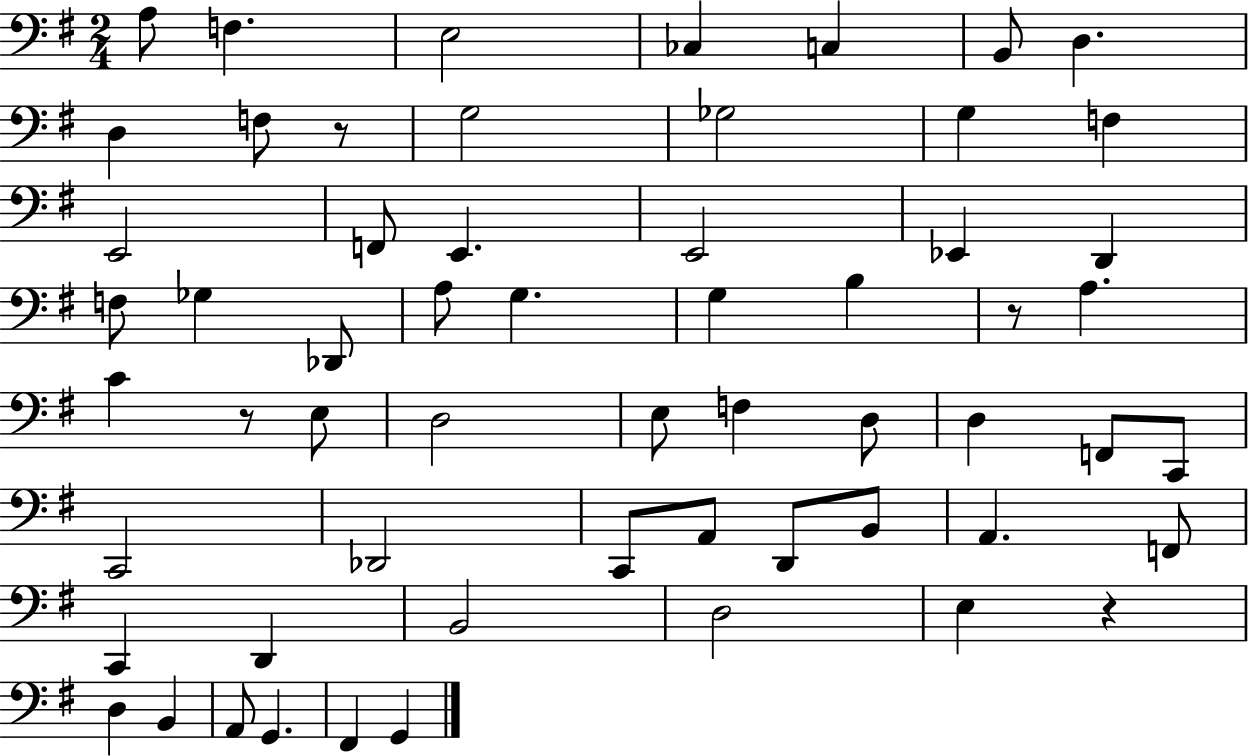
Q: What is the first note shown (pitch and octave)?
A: A3